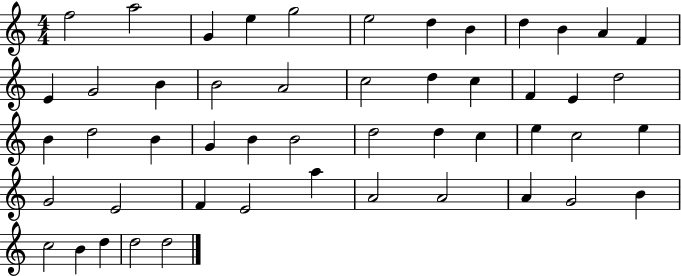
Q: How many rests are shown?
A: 0